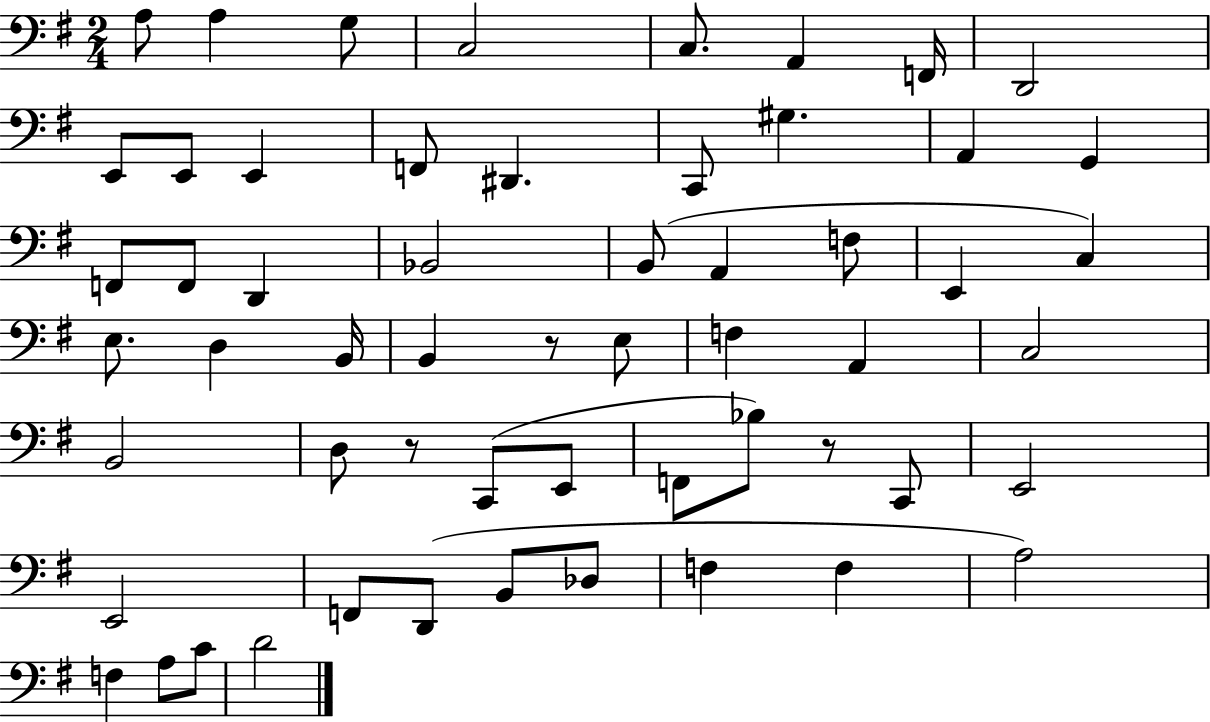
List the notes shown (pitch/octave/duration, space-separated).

A3/e A3/q G3/e C3/h C3/e. A2/q F2/s D2/h E2/e E2/e E2/q F2/e D#2/q. C2/e G#3/q. A2/q G2/q F2/e F2/e D2/q Bb2/h B2/e A2/q F3/e E2/q C3/q E3/e. D3/q B2/s B2/q R/e E3/e F3/q A2/q C3/h B2/h D3/e R/e C2/e E2/e F2/e Bb3/e R/e C2/e E2/h E2/h F2/e D2/e B2/e Db3/e F3/q F3/q A3/h F3/q A3/e C4/e D4/h